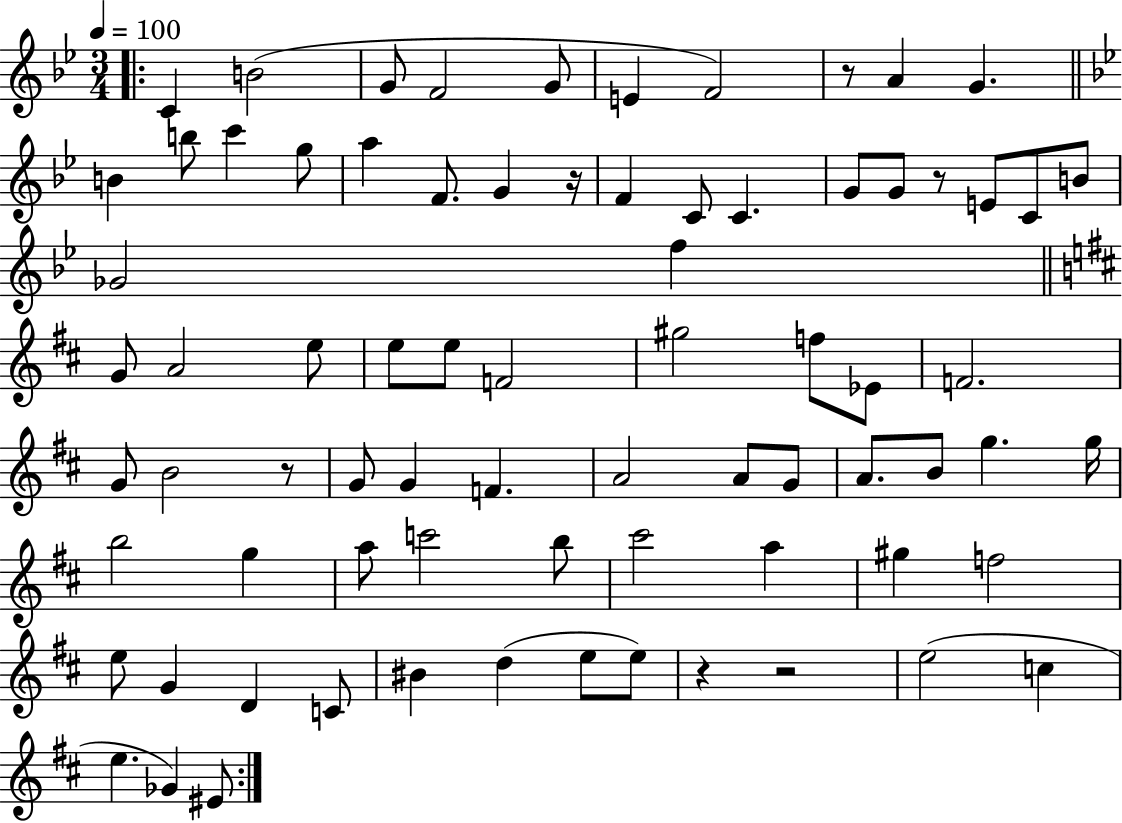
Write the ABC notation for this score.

X:1
T:
M:3/4
L:1/8
Q:1/4=100
K:Bb
|: C2 (=B4 | G F4 G | =E2 F4) | z A2 G3 ||
K:Gm
=B2 =b c'2 g | a2 F3/2 G2 z/2 | F2 C C3 | G G z =E C =B |
_G4 f2 ||
K:D
G A4 e | e e =F4 | ^g4 =f _E | =F6 |
G B4 z | G G2 =F3 | A4 A G | A3/2 B g3 g/2 |
b4 g2 | a =c'4 b | c'4 a2 | ^g2 =f4 |
e G2 D2 =C | ^B2 (d2 e e) | z2 z4 | (e4 =c2 |
e3 _G2) ^E :|